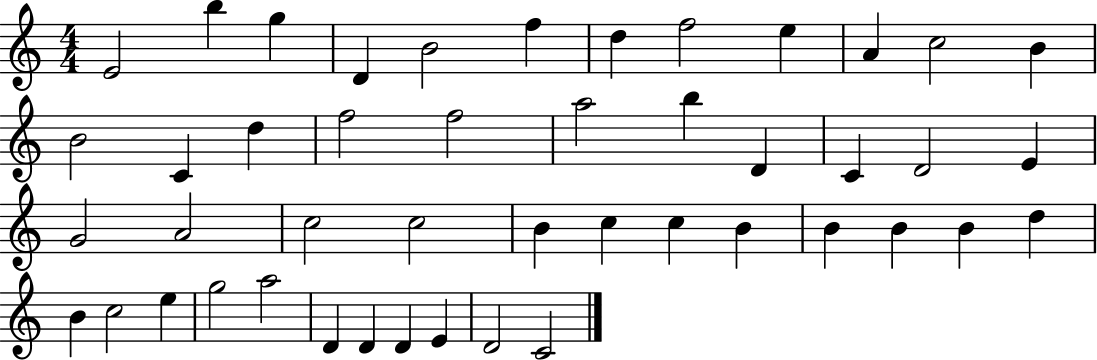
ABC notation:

X:1
T:
M:4/4
L:1/8
K:C
E4 b2 g2 | D2 B4 f2 | d2 f4 e2 | A2 c4 B2 |
B4 C2 d2 | f4 f4 | a4 b2 D2 | C2 D4 E2 |
G4 A4 | c4 c4 | B2 c2 c2 B2 | B2 B2 B2 d2 |
B2 c4 e2 | g4 a4 | D2 D2 D2 E2 | D4 C4 |]